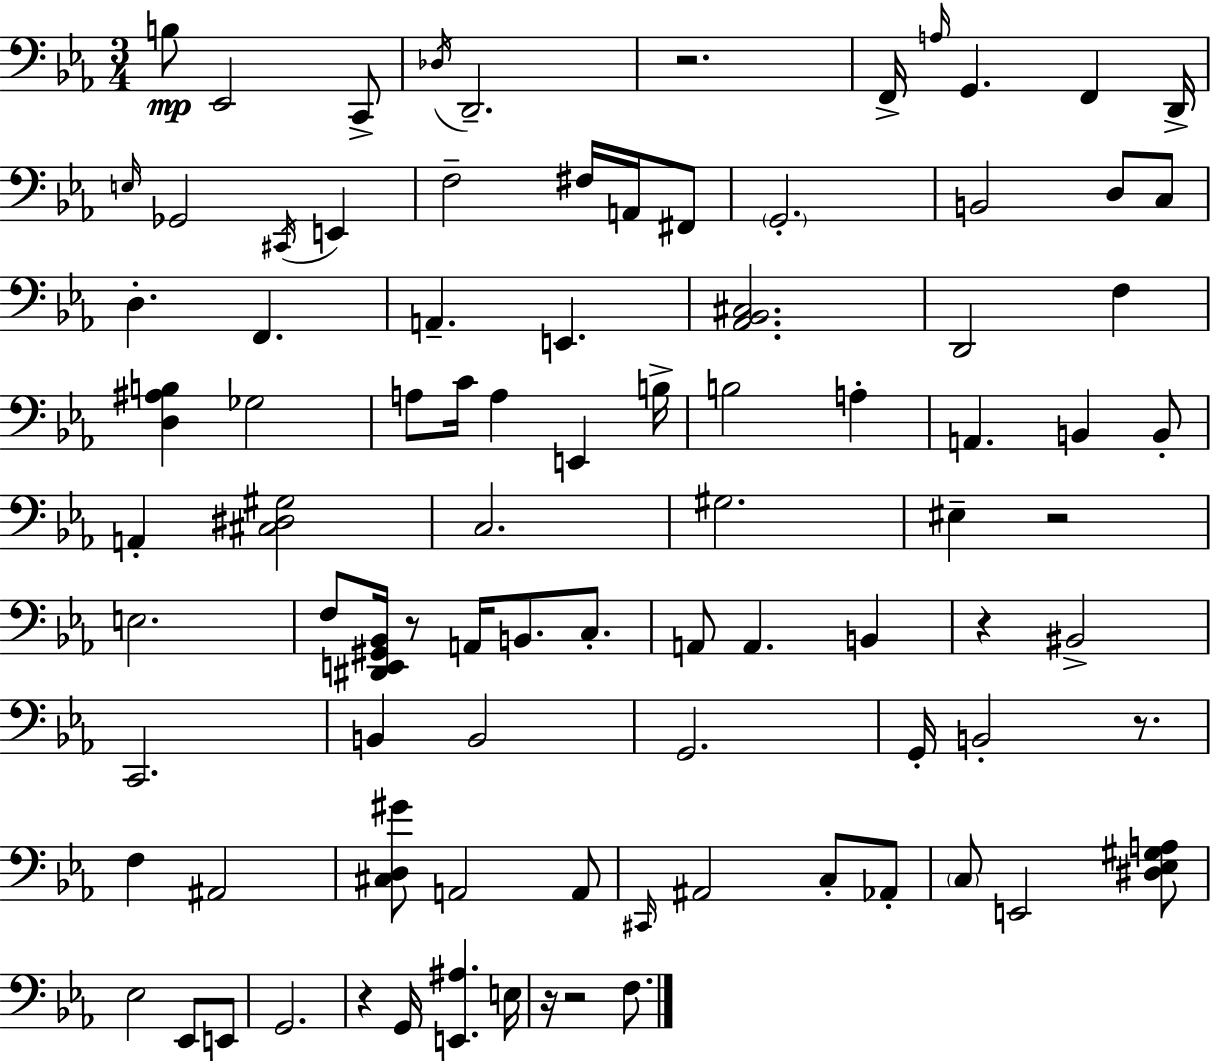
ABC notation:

X:1
T:
M:3/4
L:1/8
K:Eb clef=bass
!mp!=B, E,,4 !accent!C,, | {/_D,/2} !tenuto!=D,,6 | z6 | !accent!F,,/2 {=A,/2} G,,3 F,,2 !accent!D,,/2 |
{=E,/2} _G,,4 {/^C,,/2} =E,,2 | !tenuto!F,4 ^F,/2 =A,,/2 ^F,, | .G,,6 | =B,,4 D, C, |
.D,3 F,,3 | !tenuto!=A,,3 =E,,3 | [A,,B,,^C,]6 | D,,4 F,2 |
[D,^A,=B,]2 _G,4 | =A, C/2 =A,2 =E,,2 !accent!=B,/2 | =B,4 .=A,2 | =A,,3 =B,,2 .=B,, |
.=A,,2 [^C,^D,^G,]4 | C,6 | ^G,6 | !tenuto!^E,2 z4 |
=E,6 | F, [^D,,=E,,^G,,B,,]/2 z =A,,/2 =B,,3/2 .C,3/2 | =A,, =A,,3 =B,,2 | z2 !accent!^B,,4 |
C,,6 | =B,,2 =B,,4 | G,,6 | .G,,/2 .=B,,4 z3/2 |
F,2 ^A,,4 | [^C,D,^G] =A,,4 =A,, | {^C,,/2} ^A,,4 .=C, ._A,, | C, =E,,4 [^D,_E,^G,=A,] |
E,4 E,, =E,, | G,,6 | z2 G,,/2 [=E,,^A,]3 =E,/2 | z/2 z4 F,3/2 |]